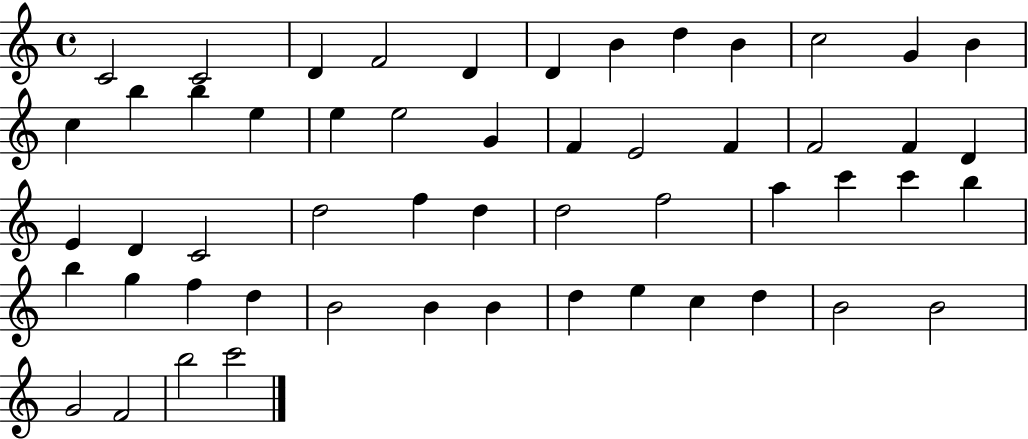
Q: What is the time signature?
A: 4/4